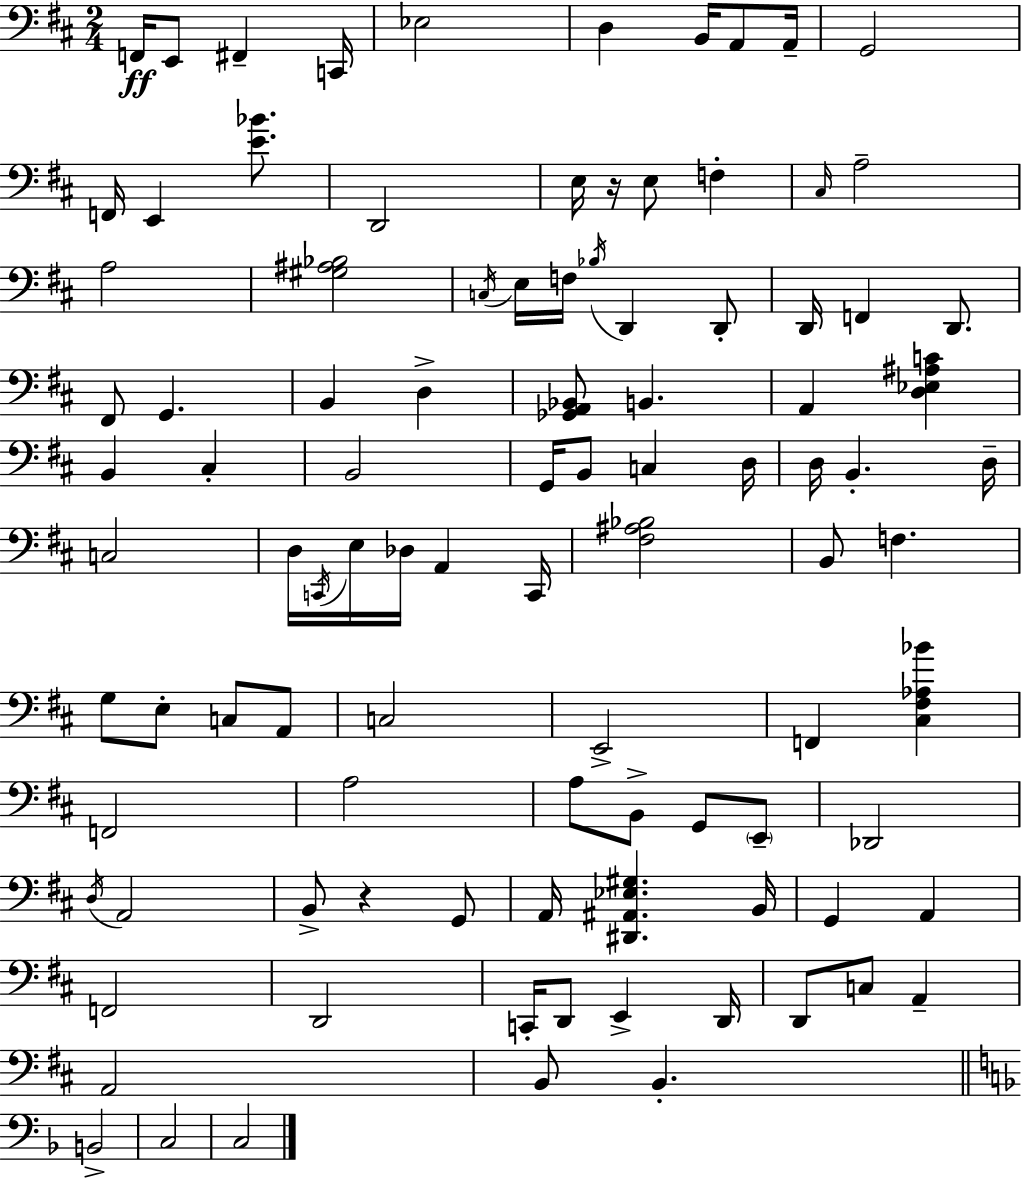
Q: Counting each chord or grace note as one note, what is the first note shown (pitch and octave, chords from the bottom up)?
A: F2